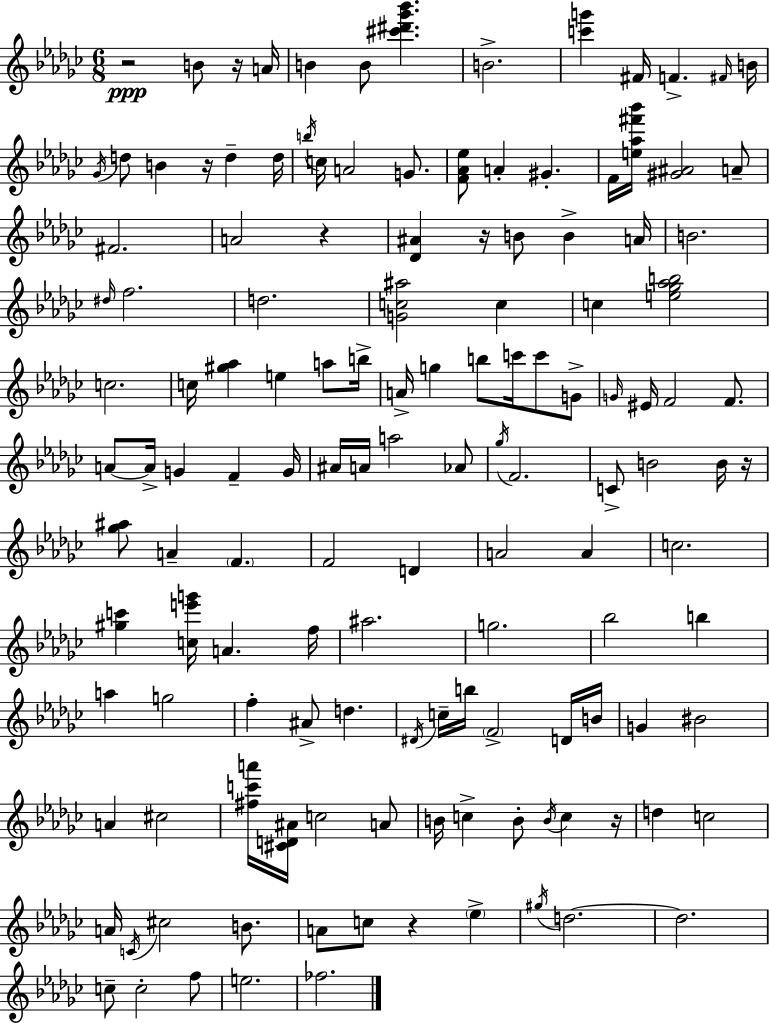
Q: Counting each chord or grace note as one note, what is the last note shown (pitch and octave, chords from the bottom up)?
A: Fb5